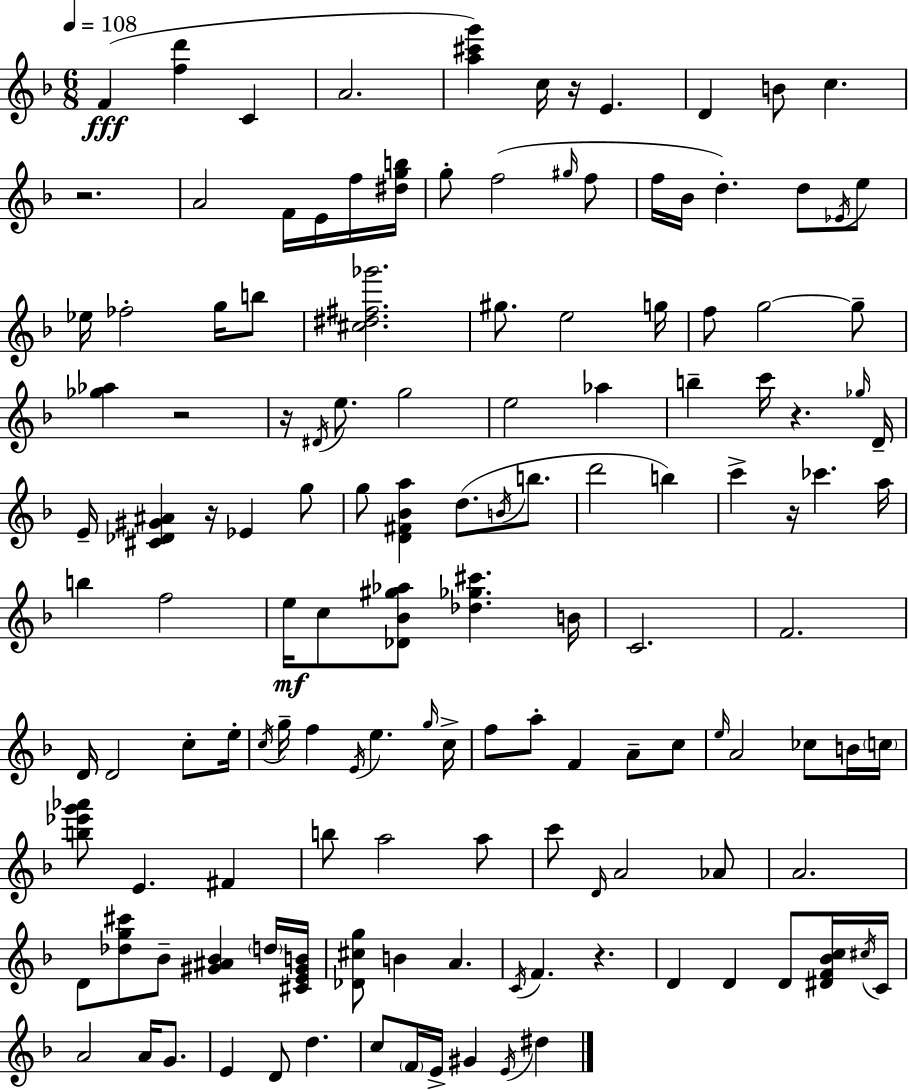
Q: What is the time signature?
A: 6/8